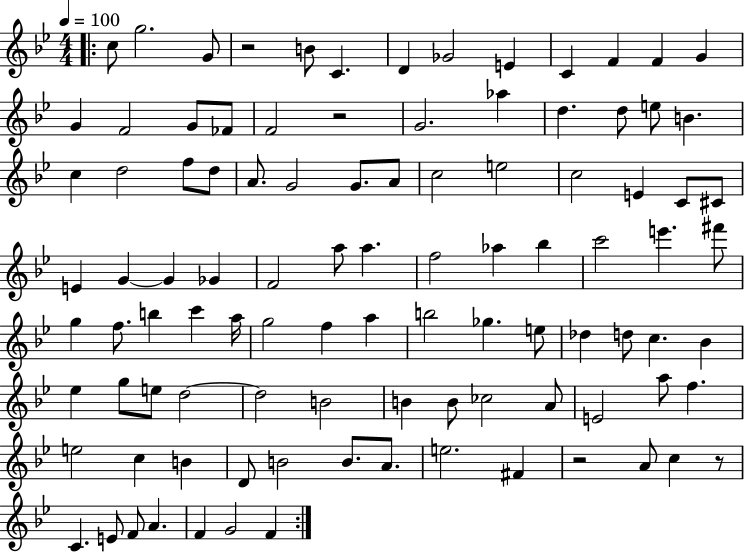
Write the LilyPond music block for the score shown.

{
  \clef treble
  \numericTimeSignature
  \time 4/4
  \key bes \major
  \tempo 4 = 100
  \repeat volta 2 { \bar ".|:" c''8 g''2. g'8 | r2 b'8 c'4. | d'4 ges'2 e'4 | c'4 f'4 f'4 g'4 | \break g'4 f'2 g'8 fes'8 | f'2 r2 | g'2. aes''4 | d''4. d''8 e''8 b'4. | \break c''4 d''2 f''8 d''8 | a'8. g'2 g'8. a'8 | c''2 e''2 | c''2 e'4 c'8 cis'8 | \break e'4 g'4~ g'4 ges'4 | f'2 a''8 a''4. | f''2 aes''4 bes''4 | c'''2 e'''4. fis'''8 | \break g''4 f''8. b''4 c'''4 a''16 | g''2 f''4 a''4 | b''2 ges''4. e''8 | des''4 d''8 c''4. bes'4 | \break ees''4 g''8 e''8 d''2~ | d''2 b'2 | b'4 b'8 ces''2 a'8 | e'2 a''8 f''4. | \break e''2 c''4 b'4 | d'8 b'2 b'8. a'8. | e''2. fis'4 | r2 a'8 c''4 r8 | \break c'4. e'8 f'8 a'4. | f'4 g'2 f'4 | }
}